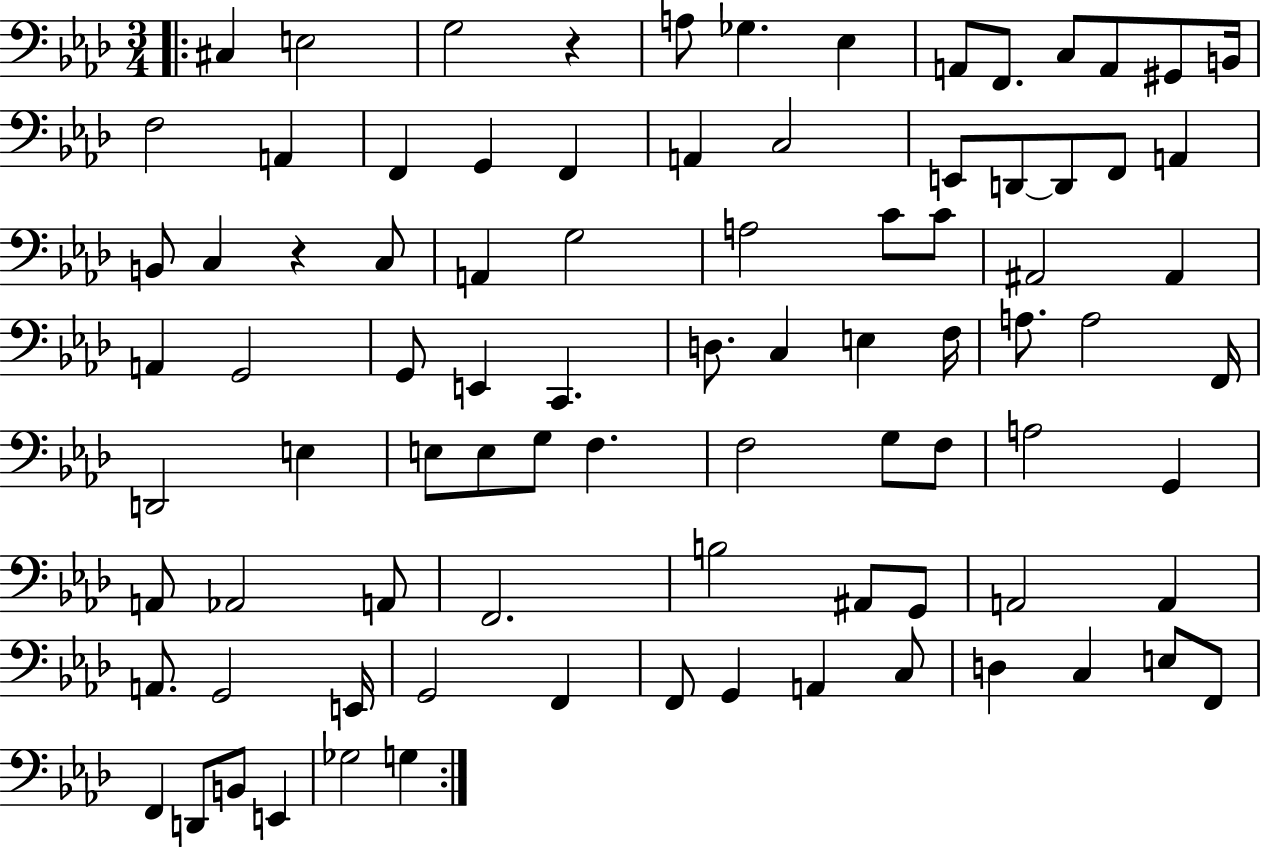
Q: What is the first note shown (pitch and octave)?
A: C#3